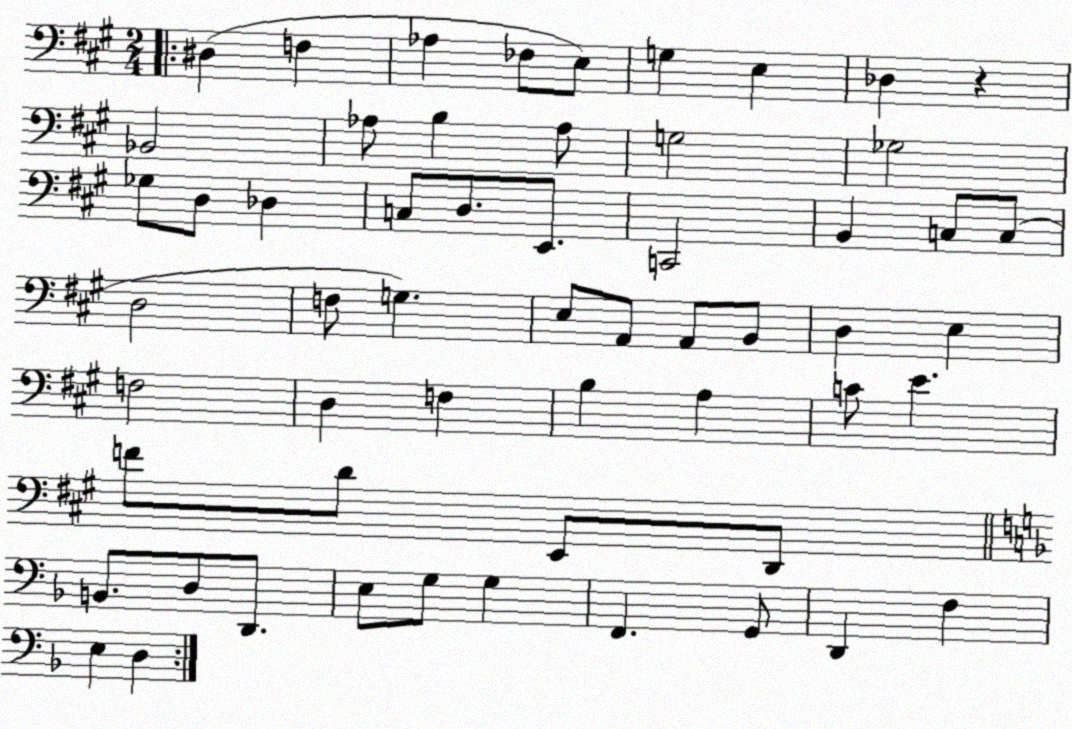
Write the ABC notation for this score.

X:1
T:
M:2/4
L:1/8
K:A clef=bass
|: (^D,2 =F,2 | _A,2 _F, E,) | =G,2 E,2 | _D,2 z2 |
_B,,4 | _A, B,2 _A, | =G,4 | _G,4 |
_G, D, _D,2 | =C, D,3/2 E,,3/2 | =C,,4 | B,,2 =C, (=C, |
D,4 | =F, =G,3) | E, A,, A,, B,, | D,2 E,2 |
=F,4 | D,2 =F,2 | B,2 A,2 | =C E3 |
=F D E,, D,, ||
K:Dm clef=bass
=B,,3/2 D, D,,3/2 | E, G, G,2 | F,,3 G,, | D,,2 F,2 |
E,2 D,2 :|